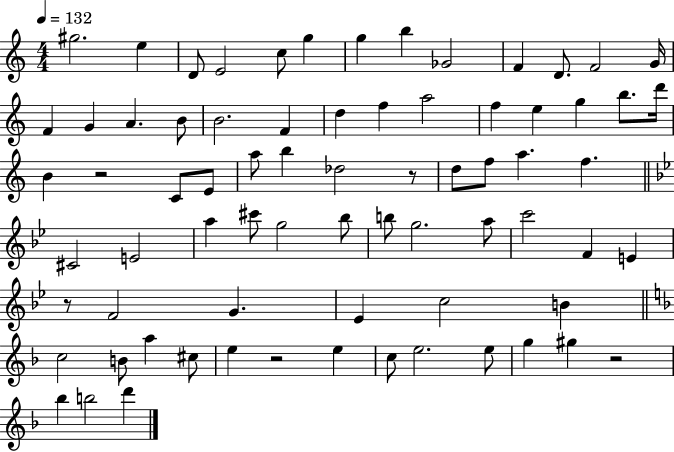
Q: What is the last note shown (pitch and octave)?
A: D6